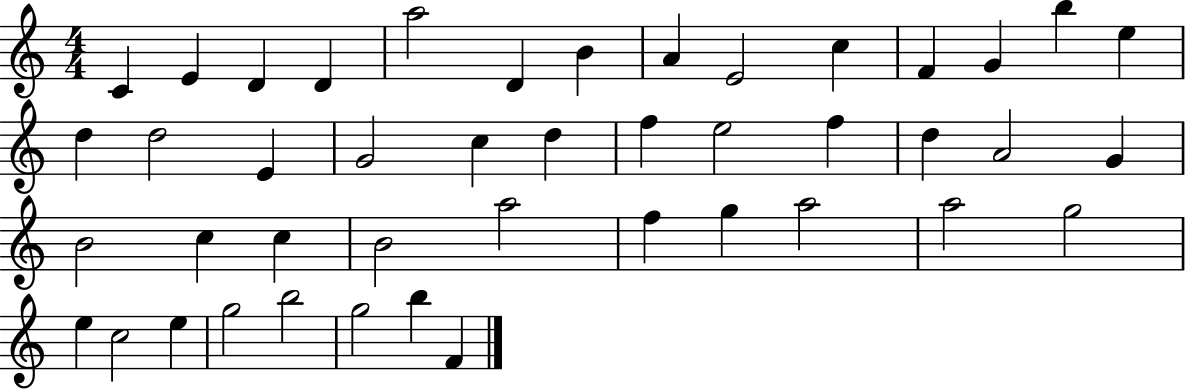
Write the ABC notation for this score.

X:1
T:
M:4/4
L:1/8
K:C
C2 E2 D2 D2 | a4 D2 B2 | A2 E4 c2 | F2 G2 b2 e2 |
d2 d4 E2 | G4 c2 d2 | f2 e4 f2 | d2 A4 G2 |
B4 c2 c2 | B4 a4 | f2 g2 a4 | a4 g4 |
e2 c4 e2 | g4 b4 | g4 b2 F2 |]